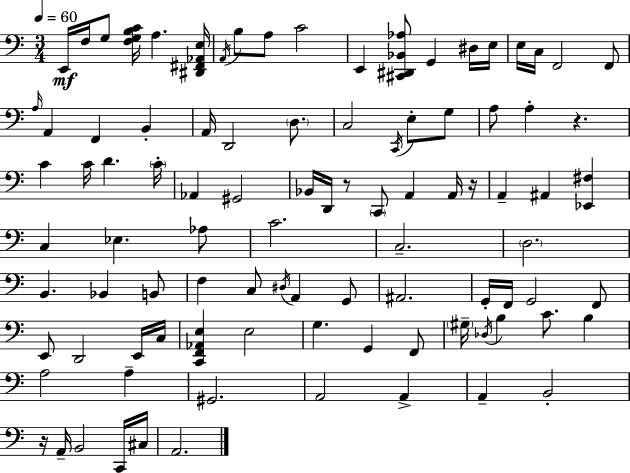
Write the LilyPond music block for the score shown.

{
  \clef bass
  \numericTimeSignature
  \time 3/4
  \key c \major
  \tempo 4 = 60
  e,16\mf f16 g8 <f g b c'>16 a4. <dis, fis, aes, e>16 | \acciaccatura { a,16 } b8 a8 c'2 | e,4 <cis, dis, bes, aes>8 g,4 dis16 e16 | e16 c16 f,2 f,8 | \break \grace { a16 } a,4 f,4 b,4-. | a,16 d,2 \parenthesize d8. | c2 \acciaccatura { c,16 } e8-. g8 | a8 a4-. r4. | \break c'4 c'16 d'4. \parenthesize c'16-. | aes,4 gis,2 | bes,16 d,16 r8 \parenthesize c,8 a,4 a,16 r16 | a,4-- ais,4 <ees, fis>4 | \break c4 ees4. aes8 | c'2. | c2.-- | \parenthesize d2. | \break b,4. bes,4 b,8 | f4 c8 \acciaccatura { dis16 } a,4 g,8 | ais,2. | g,16-. f,16 g,2 f,8 | \break e,8 d,2 e,16 c16 | <c, f, aes, e>4 e2 | g4. g,4 f,8 | \parenthesize gis16-- \acciaccatura { des16 } b4 c'8. b4 | \break a2 a4-- | gis,2. | a,2 a,4-> | a,4-- b,2-. | \break r16 a,16-- b,2 c,16 cis16 | a,2. | \bar "|."
}